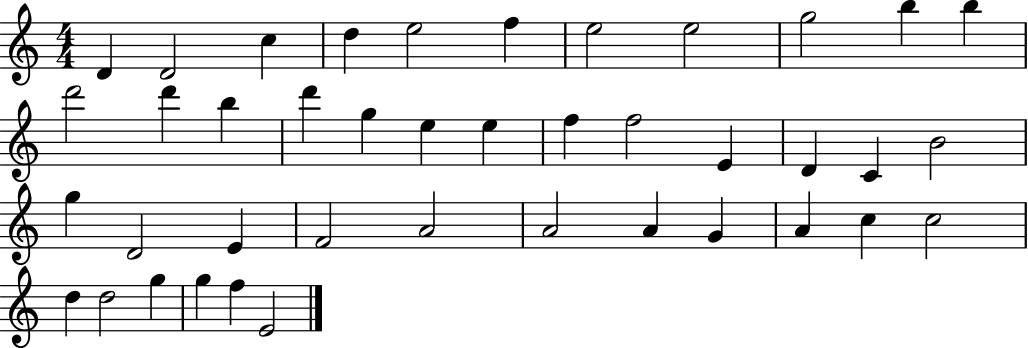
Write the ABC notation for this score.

X:1
T:
M:4/4
L:1/8
K:C
D2 D4 c2 | d2 e4 f2 | e4 e4 | g4 b2 b2 |
d'4 d'2 b2 | d'2 g2 e2 e2 | f2 f4 E2 | D2 C2 B4 |
g2 D4 E2 | F4 A4 | A4 A2 G2 | A2 c2 c4 |
d2 d4 g2 | g2 f2 E4 |]